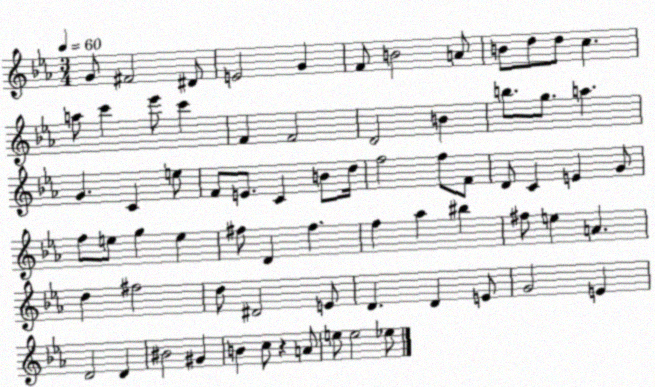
X:1
T:
M:3/4
L:1/8
Q:1/4=60
K:Eb
G ^F4 ^D | =E4 G2 | F =B4 =A | =B d d c3 |
=a c'2 e' c'2 | F2 F4 | D4 =B2 | =b3/2 g3/2 =a3 |
G3 C2 =e | F =E3/2 C2 =B d/2 | f4 f F | D C2 =E2 G |
f =e g2 =e2 | ^f D2 ^f3 | f2 a2 ^b2 | ^f =e2 =A3 |
d2 ^f4 | d ^D4 =E | D3 D2 =E | G4 =E2 |
D4 D2 | ^B4 ^G2 | =B2 c z2 =A | =e =e4 _e |]